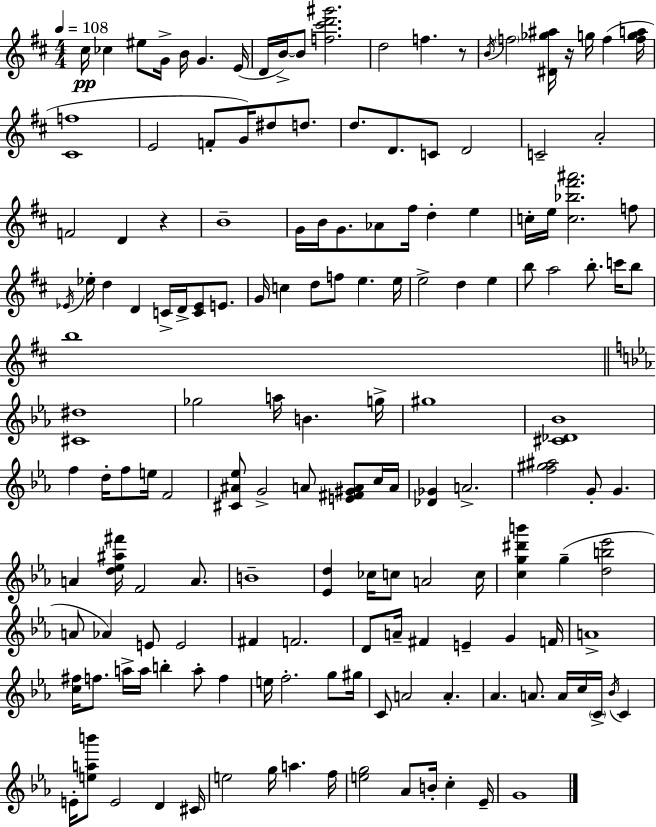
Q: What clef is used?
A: treble